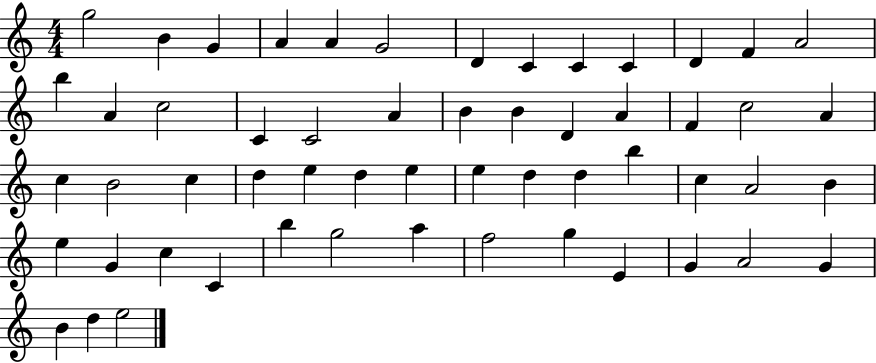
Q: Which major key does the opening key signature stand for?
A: C major